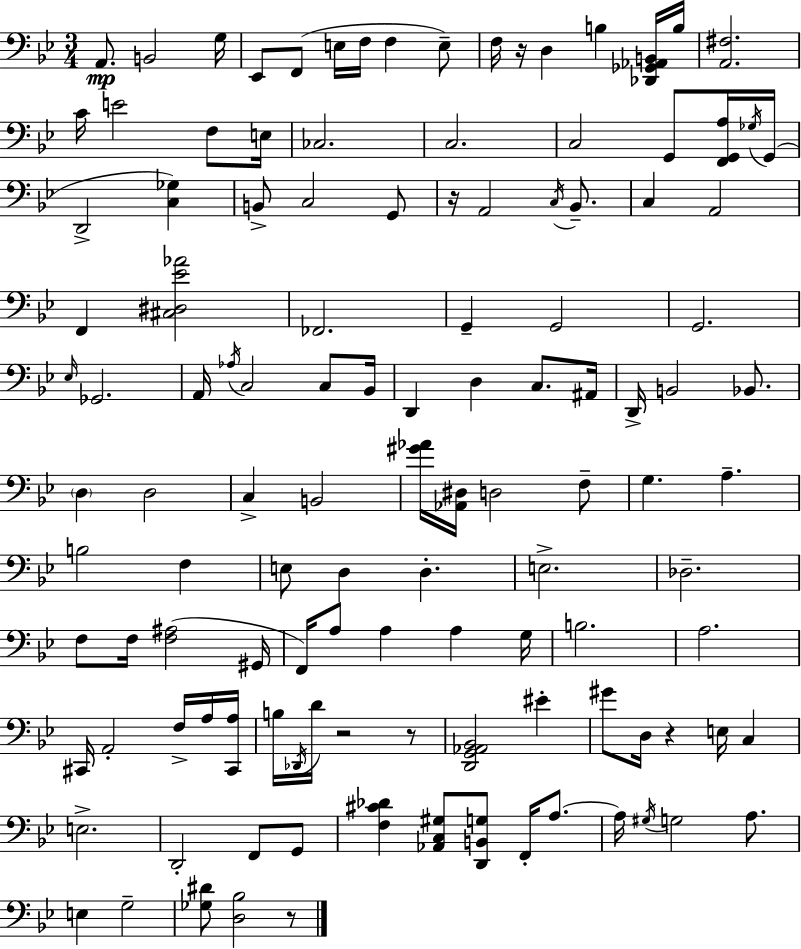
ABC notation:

X:1
T:
M:3/4
L:1/8
K:Bb clef=bass
!mp!A,,3/2 =B,,4 G,/2 | E,, (F,, =E,/2 F,/2 F,2 !tenuto!=E,) | F,/2 z/2 D,2 =B,2 [_D,,_G,,_A,,=B,,]/2 =B,/2 | [A,,^F,]6 |
C/2 =E4 F, =E,/2 | _C,6 | C,6 | C,4 G,, [F,,G,,A,]/2 {/_G,/2} (=G,,/2 |
!accent!D,,4 [C,_G,]2) | !accent!=B,, C,4 G,, | z/2 A,,4 {/C,/2} !tenuto!B,,3/2 | C,2 A,,4 |
F,,2 [^C,^D,E_A]4 | _F,,6 | !tenuto!G,,2 G,,4 | G,,6 |
{E,/2} _G,,6 | A,,/2 {/_A,/2} C,4 C, B,,/2 | D,,2 D,2 C,3/2 ^A,,/2 | !accent!D,,/2 =B,,4 _B,,3/2 |
D,2 D,4 | !accent!C,2 =B,,4 | [^G_A]/2 [_A,,^D,]/2 =D,4 !tenuto!F, | G,3 !tenuto!A,3 |
=B,4 F,2 | =E, D,2 .D,3 | !accent!=E,6 | !tenuto!_D,6 |
F, F,/2 ([F,^A,]4 ^G,,/2 | F,,/2) A, A,2 A,2 G,/2 | =B,6 | A,6 |
^C,,/2 .A,,4 !accent!F,/2 A,/2 [^C,,A,]/2 | =B,/2 {/_D,,/2} =D/2 z4 z | [D,,G,,_A,,B,,]4 .^E2 | ^G D,/2 z2 =E,/2 C,2 |
!accent!=E,6 | .D,,4 F,, G,, | [F,^C_D]2 [_A,,=C,^G,] [=D,,=B,,=G,] .F,,/2 =A,3/2- | A,/2 {/^G,/2} =G,4 A,3/2 |
=E,2 !tenuto!G,4 | [_G,^D] [=D,B,]4 z |]